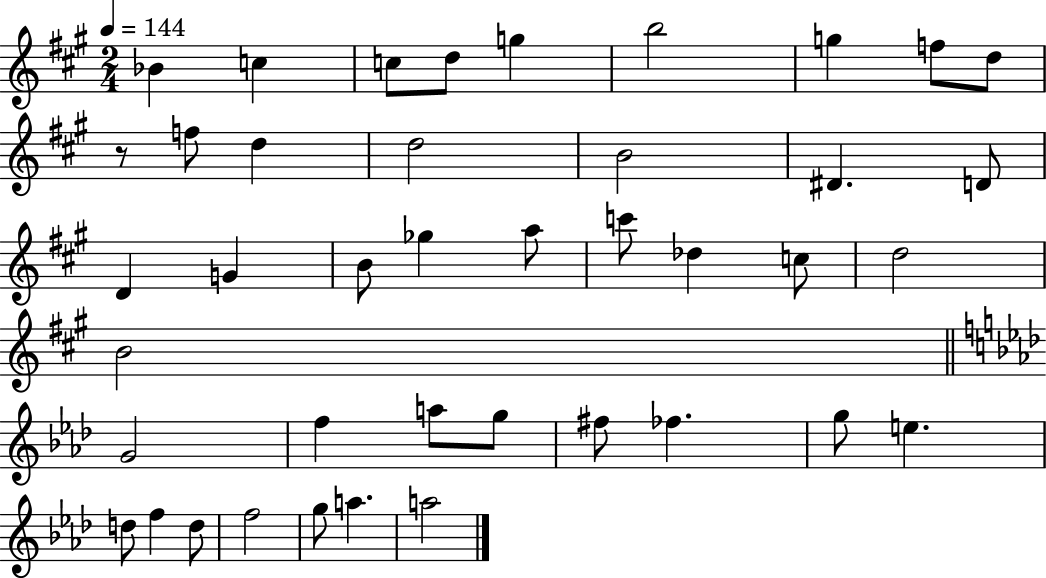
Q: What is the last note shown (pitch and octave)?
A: A5